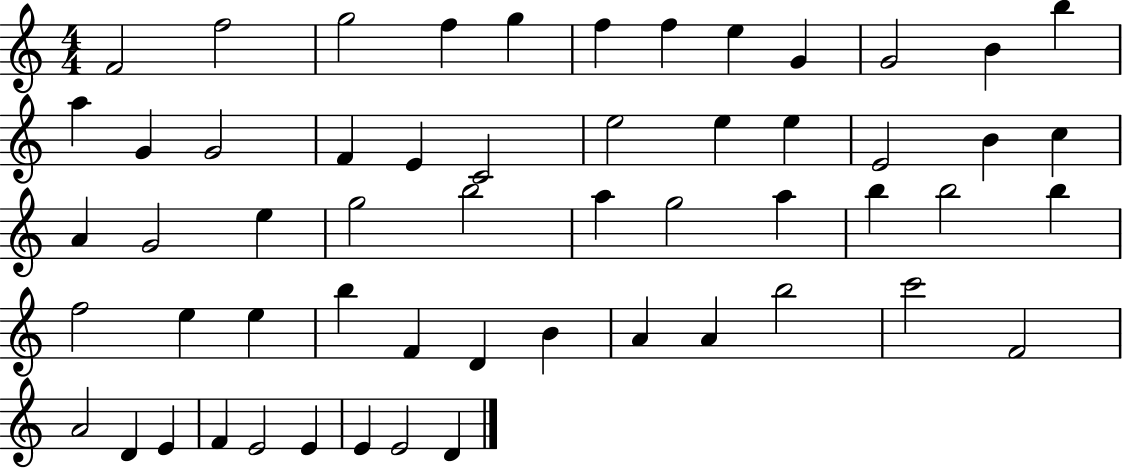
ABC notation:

X:1
T:
M:4/4
L:1/8
K:C
F4 f4 | g4 f2 g2 | f2 f2 e2 G2 | G4 B2 b2 |
a2 G2 G4 | F2 E2 C4 | e4 e2 e2 | E4 B2 c2 |
A2 G4 e2 | g4 b4 | a2 g4 a2 | b2 b4 b2 |
f4 e2 e2 | b2 F2 D2 B2 | A2 A2 b4 | c'4 F4 |
A4 D2 E2 | F2 E4 E2 | E2 E4 D2 |]